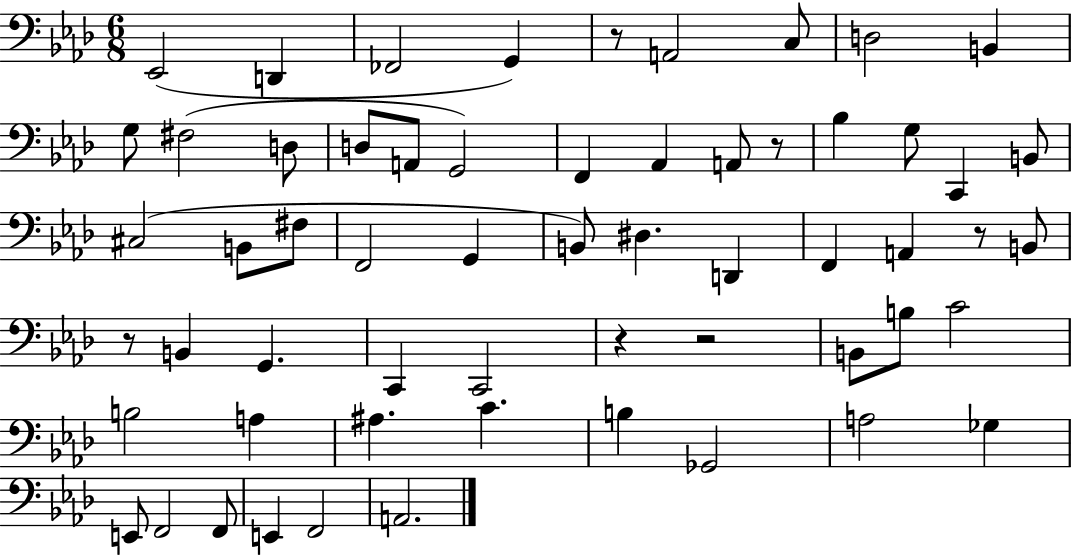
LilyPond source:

{
  \clef bass
  \numericTimeSignature
  \time 6/8
  \key aes \major
  ees,2( d,4 | fes,2 g,4) | r8 a,2 c8 | d2 b,4 | \break g8 fis2( d8 | d8 a,8 g,2) | f,4 aes,4 a,8 r8 | bes4 g8 c,4 b,8 | \break cis2( b,8 fis8 | f,2 g,4 | b,8) dis4. d,4 | f,4 a,4 r8 b,8 | \break r8 b,4 g,4. | c,4 c,2 | r4 r2 | b,8 b8 c'2 | \break b2 a4 | ais4. c'4. | b4 ges,2 | a2 ges4 | \break e,8 f,2 f,8 | e,4 f,2 | a,2. | \bar "|."
}